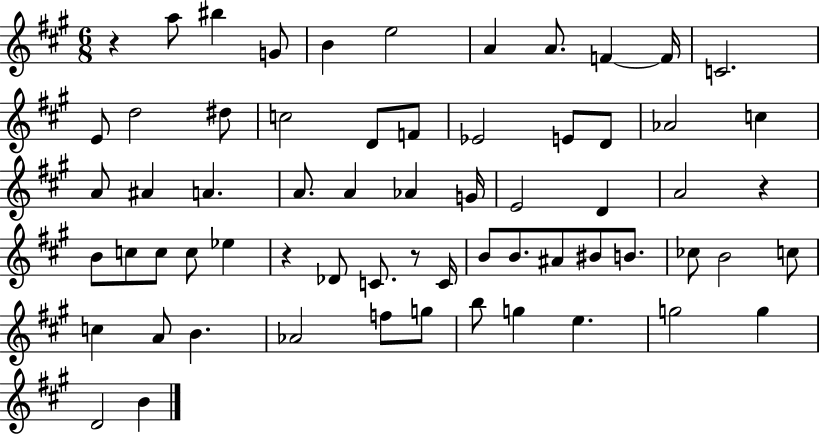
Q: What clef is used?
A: treble